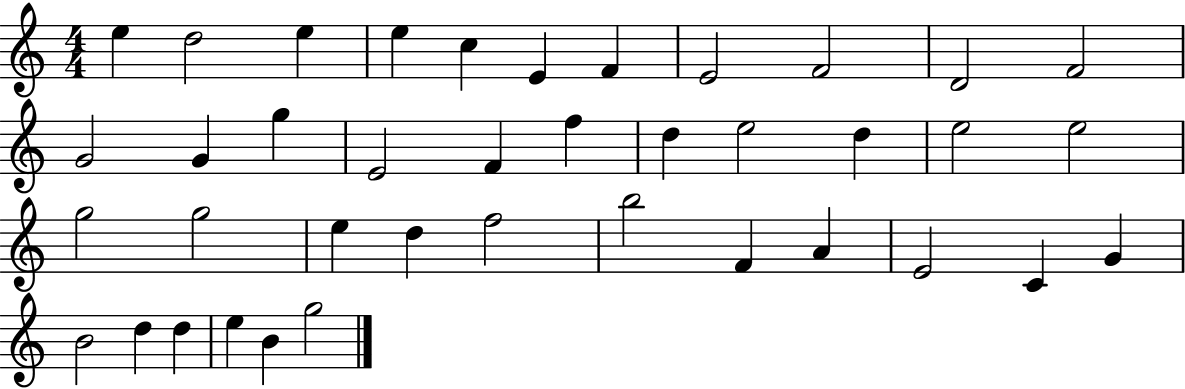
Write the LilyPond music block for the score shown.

{
  \clef treble
  \numericTimeSignature
  \time 4/4
  \key c \major
  e''4 d''2 e''4 | e''4 c''4 e'4 f'4 | e'2 f'2 | d'2 f'2 | \break g'2 g'4 g''4 | e'2 f'4 f''4 | d''4 e''2 d''4 | e''2 e''2 | \break g''2 g''2 | e''4 d''4 f''2 | b''2 f'4 a'4 | e'2 c'4 g'4 | \break b'2 d''4 d''4 | e''4 b'4 g''2 | \bar "|."
}